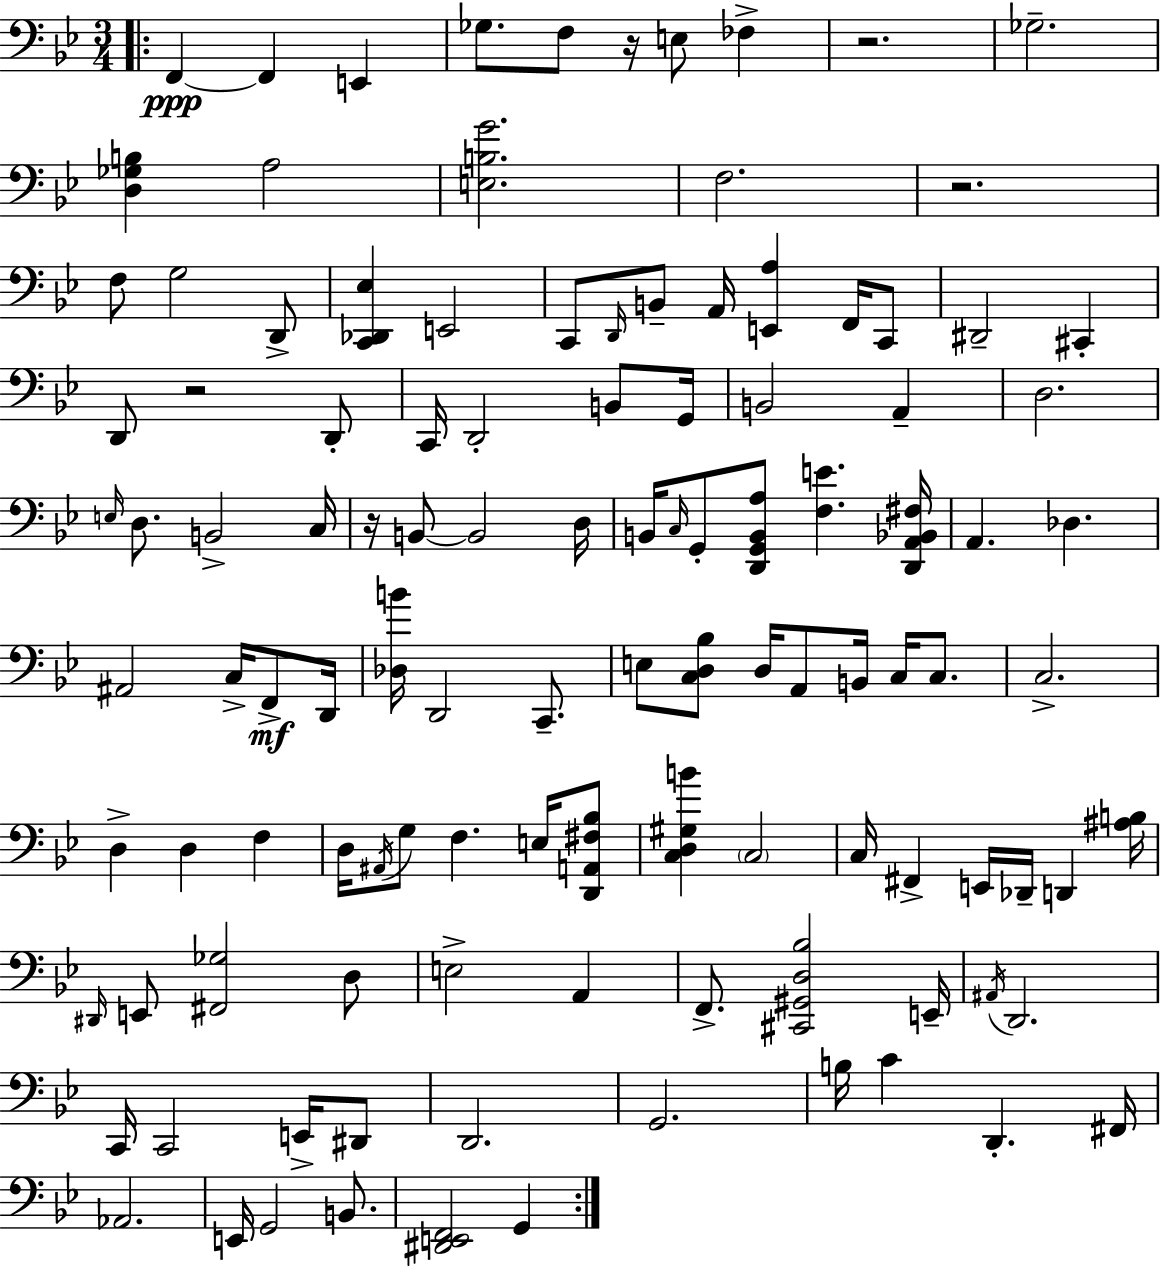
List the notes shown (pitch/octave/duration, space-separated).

F2/q F2/q E2/q Gb3/e. F3/e R/s E3/e Fb3/q R/h. Gb3/h. [D3,Gb3,B3]/q A3/h [E3,B3,G4]/h. F3/h. R/h. F3/e G3/h D2/e [C2,Db2,Eb3]/q E2/h C2/e {D2/s} B2/e A2/s [E2,A3]/q F2/s C2/e D#2/h C#2/q D2/e R/h D2/e C2/s D2/h B2/e G2/s B2/h A2/q D3/h. {E3/s} D3/e. B2/h C3/s R/s B2/e B2/h D3/s B2/s {C3/s} G2/e [D2,G2,B2,A3]/e [F3,E4]/q. [D2,A2,Bb2,F#3]/s A2/q. Db3/q. A#2/h C3/s F2/e D2/s [Db3,B4]/s D2/h C2/e. E3/e [C3,D3,Bb3]/e D3/s A2/e B2/s C3/s C3/e. C3/h. D3/q D3/q F3/q D3/s {A#2/s} G3/e F3/q. E3/s [D2,A2,F#3,Bb3]/e [C3,D3,G#3,B4]/q C3/h C3/s F#2/q E2/s Db2/s D2/q [A#3,B3]/s {D#2/s} E2/e [F#2,Gb3]/h D3/e E3/h A2/q F2/e. [C#2,G#2,D3,Bb3]/h E2/s {A#2/s} D2/h. C2/s C2/h E2/s D#2/e D2/h. G2/h. B3/s C4/q D2/q. F#2/s Ab2/h. E2/s G2/h B2/e. [D#2,E2,F2]/h G2/q